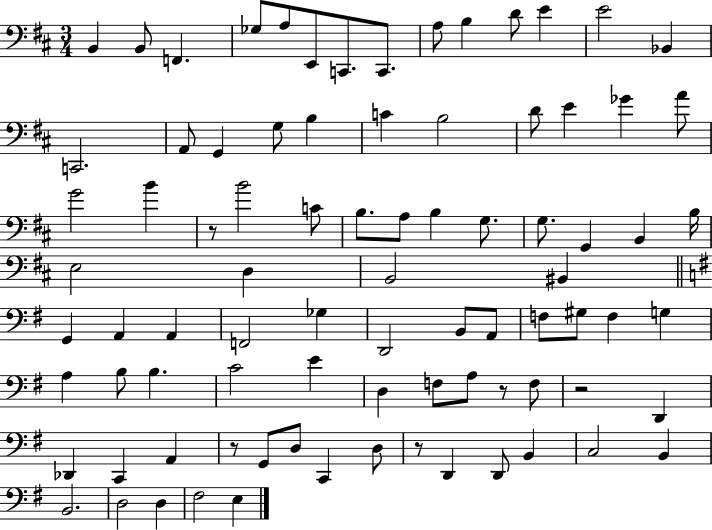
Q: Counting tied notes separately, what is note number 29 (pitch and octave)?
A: C4